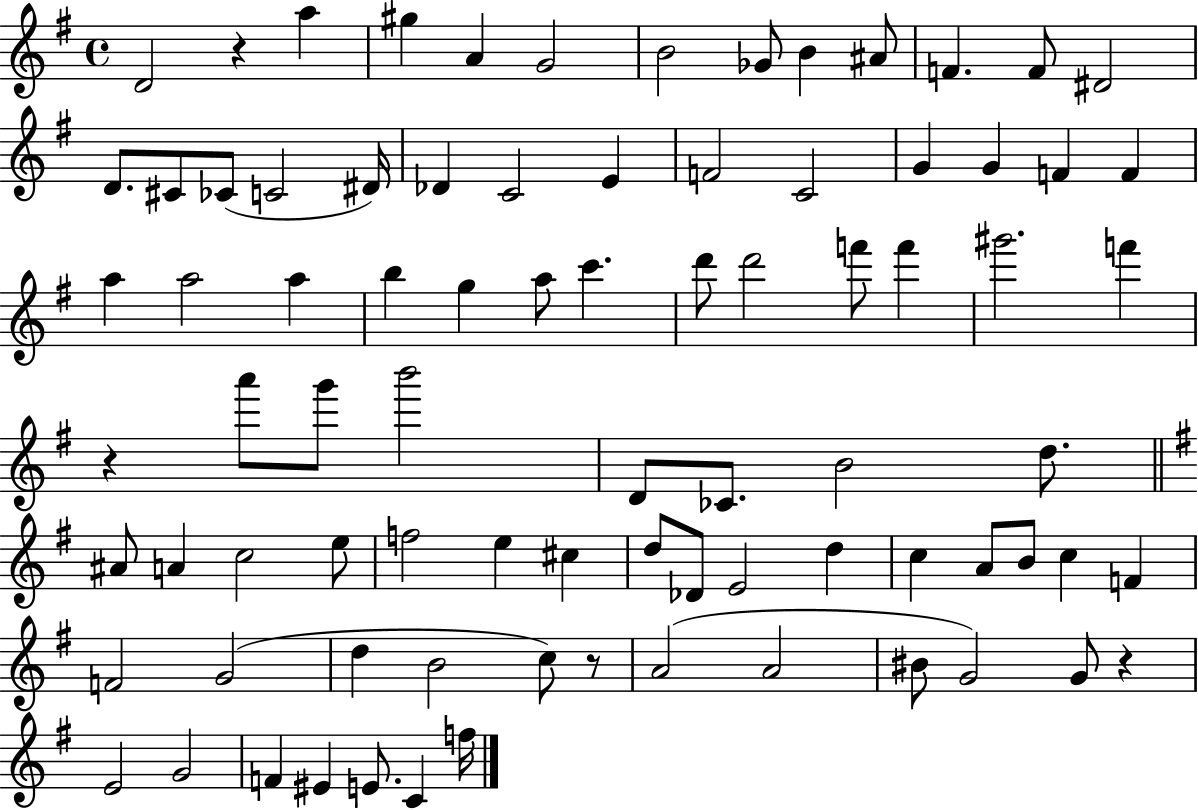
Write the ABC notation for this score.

X:1
T:
M:C
L:1/8
K:G
D4 z2 a2 | ^g2 A2 =G4 | B4 _G B2 ^A | =F3 =F ^D4 |
D3/2 ^C (_C =C4 ^D/2) | _D2 C4 E2 | =F4 C4 | G2 G2 =F2 =F2 |
a2 a4 a2 | b2 g2 a c'3 | d' d'4 =f' =f'2 | ^g'6 =f'2 |
z2 a' g' b'4 | D _C3/2 B4 d3/2 ||
K:Em
^A =A2 c4 e | =f4 e2 ^c2 | d _D E4 =d2 | c2 A B c2 =F2 |
=F4 (G4 | d2 B4 c) z | (A4 A4 | ^B G4) G z2 |
E4 G4 | =F2 ^E2 =E3/2 C2 =f/2 |]